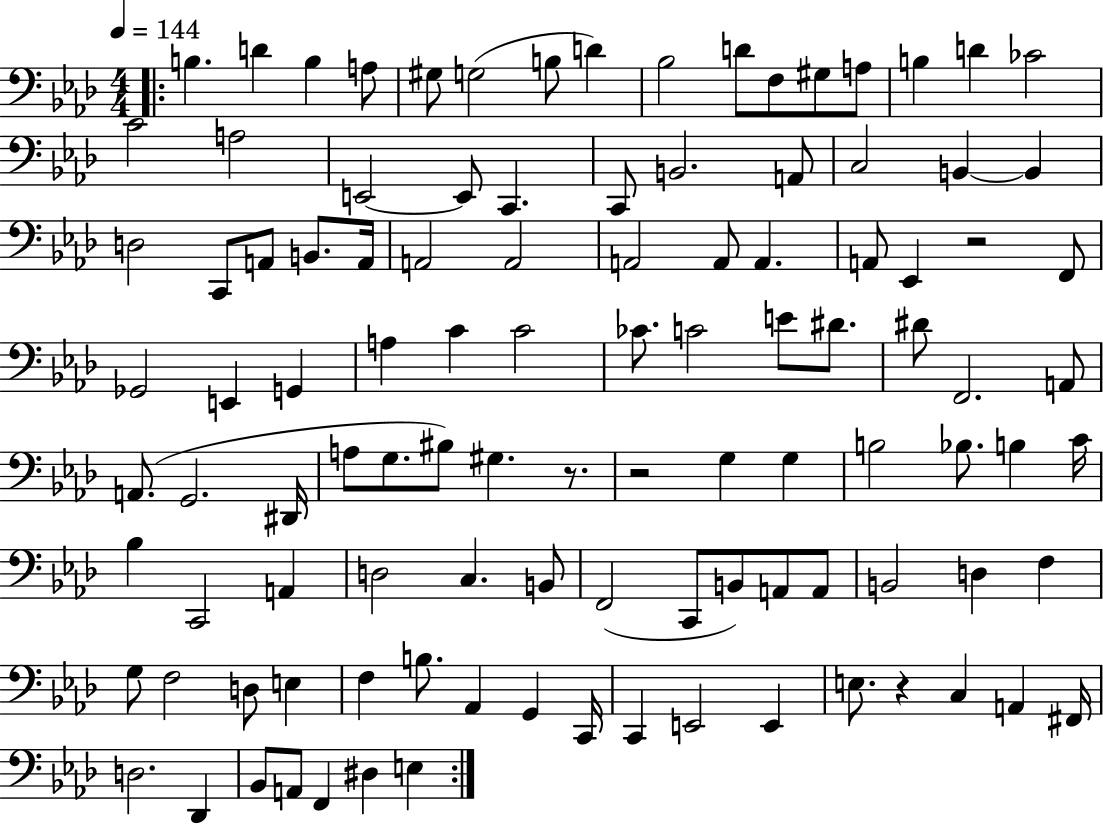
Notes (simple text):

B3/q. D4/q B3/q A3/e G#3/e G3/h B3/e D4/q Bb3/h D4/e F3/e G#3/e A3/e B3/q D4/q Cb4/h C4/h A3/h E2/h E2/e C2/q. C2/e B2/h. A2/e C3/h B2/q B2/q D3/h C2/e A2/e B2/e. A2/s A2/h A2/h A2/h A2/e A2/q. A2/e Eb2/q R/h F2/e Gb2/h E2/q G2/q A3/q C4/q C4/h Cb4/e. C4/h E4/e D#4/e. D#4/e F2/h. A2/e A2/e. G2/h. D#2/s A3/e G3/e. B#3/e G#3/q. R/e. R/h G3/q G3/q B3/h Bb3/e. B3/q C4/s Bb3/q C2/h A2/q D3/h C3/q. B2/e F2/h C2/e B2/e A2/e A2/e B2/h D3/q F3/q G3/e F3/h D3/e E3/q F3/q B3/e. Ab2/q G2/q C2/s C2/q E2/h E2/q E3/e. R/q C3/q A2/q F#2/s D3/h. Db2/q Bb2/e A2/e F2/q D#3/q E3/q